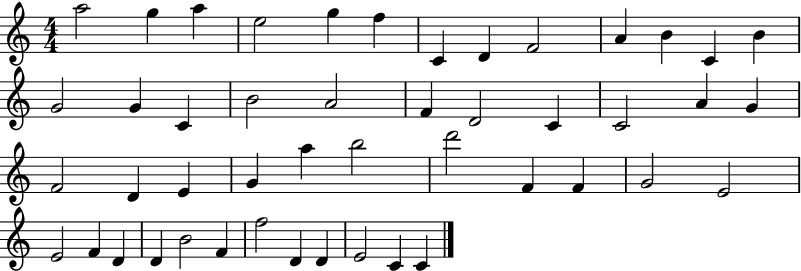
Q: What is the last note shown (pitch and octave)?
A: C4